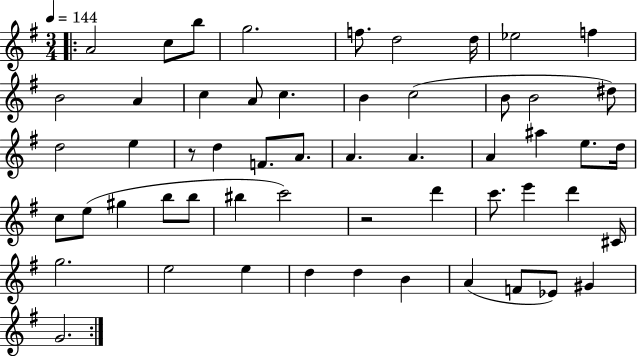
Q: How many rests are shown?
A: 2